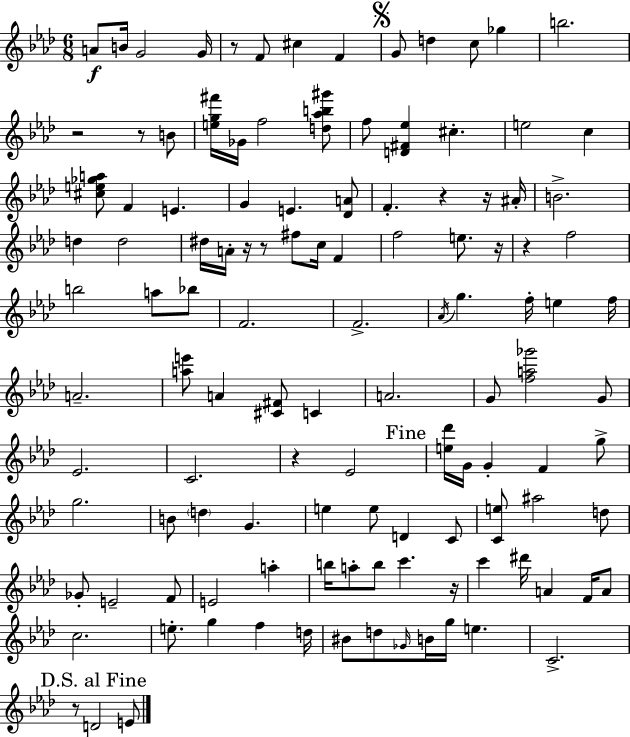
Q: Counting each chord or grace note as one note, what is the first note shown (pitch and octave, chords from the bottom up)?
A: A4